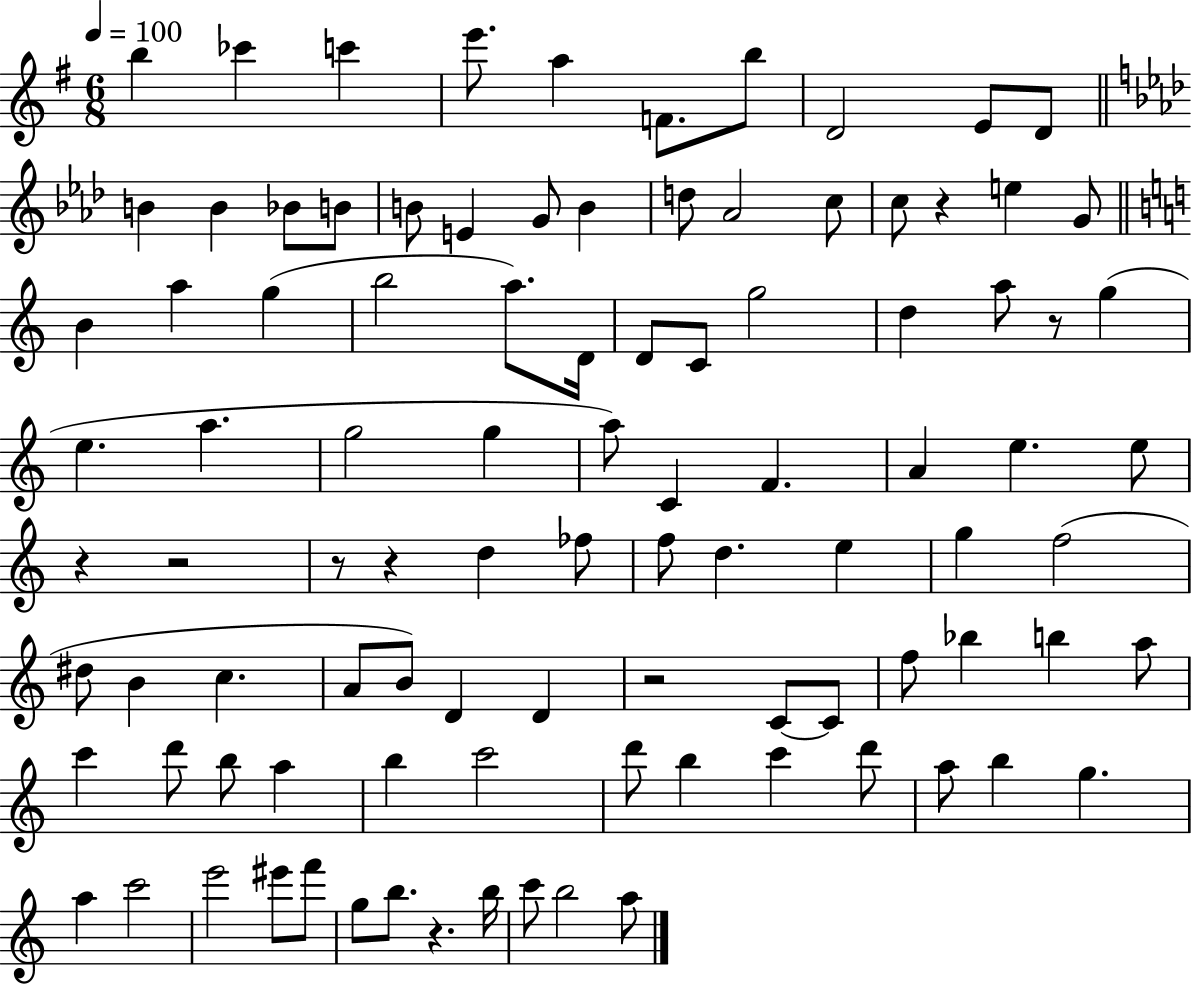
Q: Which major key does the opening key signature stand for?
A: G major